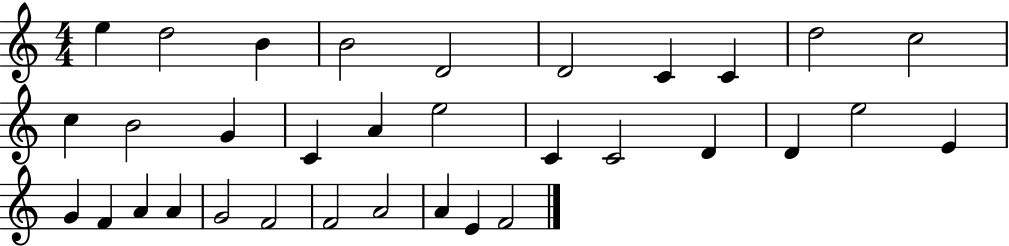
{
  \clef treble
  \numericTimeSignature
  \time 4/4
  \key c \major
  e''4 d''2 b'4 | b'2 d'2 | d'2 c'4 c'4 | d''2 c''2 | \break c''4 b'2 g'4 | c'4 a'4 e''2 | c'4 c'2 d'4 | d'4 e''2 e'4 | \break g'4 f'4 a'4 a'4 | g'2 f'2 | f'2 a'2 | a'4 e'4 f'2 | \break \bar "|."
}